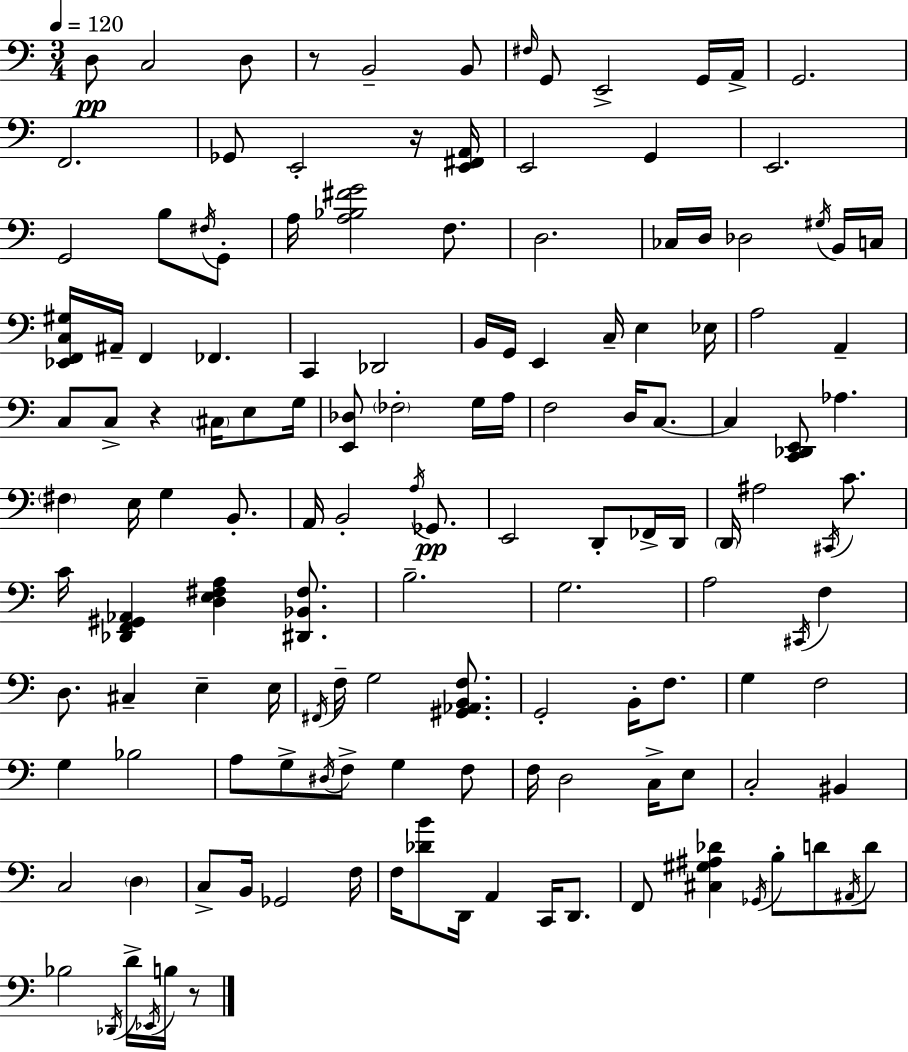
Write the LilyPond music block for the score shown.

{
  \clef bass
  \numericTimeSignature
  \time 3/4
  \key c \major
  \tempo 4 = 120
  d8\pp c2 d8 | r8 b,2-- b,8 | \grace { fis16 } g,8 e,2-> g,16 a,16-> | g,2. | \break f,2. | ges,8 e,2-. r16 <e, fis, a,>16 | e,2 g,4 | e,2. | \break g,2 b8 \acciaccatura { fis16 } g,8-. | a16 <a bes fis' g'>2 f8. | d2. | ces16 d16 des2 \acciaccatura { gis16 } b,16 c16 | \break <ees, f, c gis>16 ais,16-- f,4 fes,4. | c,4 des,2 | b,16 g,16 e,4 c16-- e4 ees16 | a2 a,4-- | \break c8 c8-> r4 \parenthesize cis16 e8 g16 | <e, des>8 \parenthesize fes2-. g16 a16 | f2 d16 c8.~ | c4 <c, des, e,>8 aes4. | \break \parenthesize fis4 e16 g4 b,8.-. | a,16 b,2-. \acciaccatura { a16 }\pp ges,8. | e,2 d,8-. fes,16-> d,16 | \parenthesize d,16 ais2 \acciaccatura { cis,16 } c'8. | \break c'16 <des, f, gis, aes,>4 <d e fis a>4 <dis, bes, fis>8. | b2.-- | g2. | a2 \acciaccatura { cis,16 } f4 | \break d8. cis4-- e4-- e16 | \acciaccatura { fis,16 } f16-- g2 <gis, aes, b, f>8. | g,2-. b,16-. f8. | g4 f2 | \break g4 bes2 | a8 g8-> \acciaccatura { dis16 } f8-> g4 f8 | f16 d2 c16-> e8 | c2-. bis,4 | \break c2 \parenthesize d4 | c8-> b,16 ges,2 f16 | f16 <des' b'>8 d,16 a,4 c,16 d,8. | f,8 <cis gis ais des'>4 \acciaccatura { ges,16 } b8-. d'8 \acciaccatura { ais,16 } d'8 | \break bes2 \acciaccatura { des,16 } d'16-> \acciaccatura { ees,16 } b16 r8 | \bar "|."
}